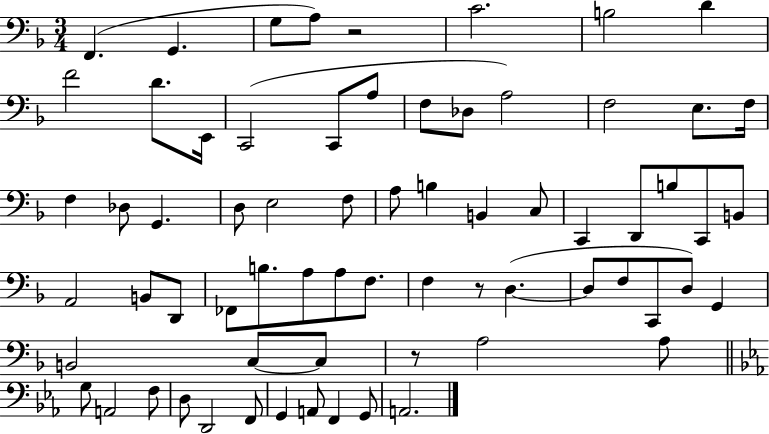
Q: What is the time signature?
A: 3/4